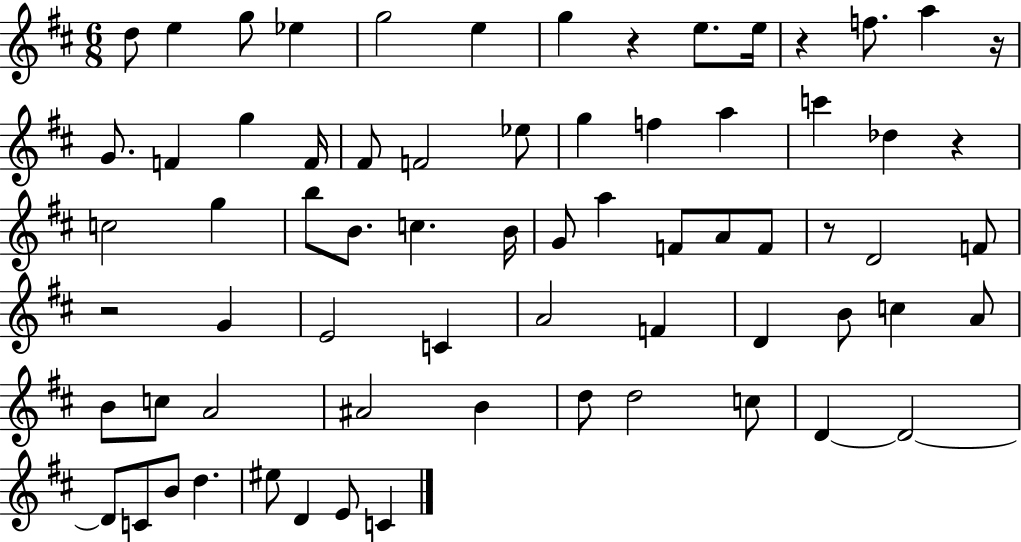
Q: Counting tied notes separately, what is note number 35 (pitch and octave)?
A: D4